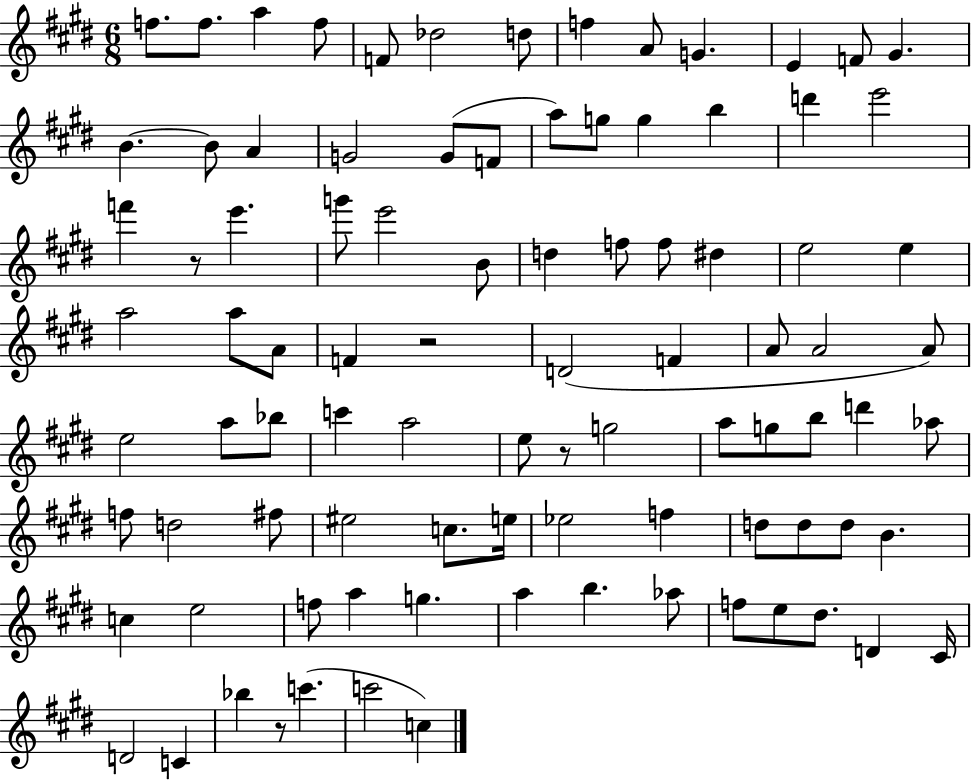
{
  \clef treble
  \numericTimeSignature
  \time 6/8
  \key e \major
  f''8. f''8. a''4 f''8 | f'8 des''2 d''8 | f''4 a'8 g'4. | e'4 f'8 gis'4. | \break b'4.~ b'8 a'4 | g'2 g'8( f'8 | a''8) g''8 g''4 b''4 | d'''4 e'''2 | \break f'''4 r8 e'''4. | g'''8 e'''2 b'8 | d''4 f''8 f''8 dis''4 | e''2 e''4 | \break a''2 a''8 a'8 | f'4 r2 | d'2( f'4 | a'8 a'2 a'8) | \break e''2 a''8 bes''8 | c'''4 a''2 | e''8 r8 g''2 | a''8 g''8 b''8 d'''4 aes''8 | \break f''8 d''2 fis''8 | eis''2 c''8. e''16 | ees''2 f''4 | d''8 d''8 d''8 b'4. | \break c''4 e''2 | f''8 a''4 g''4. | a''4 b''4. aes''8 | f''8 e''8 dis''8. d'4 cis'16 | \break d'2 c'4 | bes''4 r8 c'''4.( | c'''2 c''4) | \bar "|."
}